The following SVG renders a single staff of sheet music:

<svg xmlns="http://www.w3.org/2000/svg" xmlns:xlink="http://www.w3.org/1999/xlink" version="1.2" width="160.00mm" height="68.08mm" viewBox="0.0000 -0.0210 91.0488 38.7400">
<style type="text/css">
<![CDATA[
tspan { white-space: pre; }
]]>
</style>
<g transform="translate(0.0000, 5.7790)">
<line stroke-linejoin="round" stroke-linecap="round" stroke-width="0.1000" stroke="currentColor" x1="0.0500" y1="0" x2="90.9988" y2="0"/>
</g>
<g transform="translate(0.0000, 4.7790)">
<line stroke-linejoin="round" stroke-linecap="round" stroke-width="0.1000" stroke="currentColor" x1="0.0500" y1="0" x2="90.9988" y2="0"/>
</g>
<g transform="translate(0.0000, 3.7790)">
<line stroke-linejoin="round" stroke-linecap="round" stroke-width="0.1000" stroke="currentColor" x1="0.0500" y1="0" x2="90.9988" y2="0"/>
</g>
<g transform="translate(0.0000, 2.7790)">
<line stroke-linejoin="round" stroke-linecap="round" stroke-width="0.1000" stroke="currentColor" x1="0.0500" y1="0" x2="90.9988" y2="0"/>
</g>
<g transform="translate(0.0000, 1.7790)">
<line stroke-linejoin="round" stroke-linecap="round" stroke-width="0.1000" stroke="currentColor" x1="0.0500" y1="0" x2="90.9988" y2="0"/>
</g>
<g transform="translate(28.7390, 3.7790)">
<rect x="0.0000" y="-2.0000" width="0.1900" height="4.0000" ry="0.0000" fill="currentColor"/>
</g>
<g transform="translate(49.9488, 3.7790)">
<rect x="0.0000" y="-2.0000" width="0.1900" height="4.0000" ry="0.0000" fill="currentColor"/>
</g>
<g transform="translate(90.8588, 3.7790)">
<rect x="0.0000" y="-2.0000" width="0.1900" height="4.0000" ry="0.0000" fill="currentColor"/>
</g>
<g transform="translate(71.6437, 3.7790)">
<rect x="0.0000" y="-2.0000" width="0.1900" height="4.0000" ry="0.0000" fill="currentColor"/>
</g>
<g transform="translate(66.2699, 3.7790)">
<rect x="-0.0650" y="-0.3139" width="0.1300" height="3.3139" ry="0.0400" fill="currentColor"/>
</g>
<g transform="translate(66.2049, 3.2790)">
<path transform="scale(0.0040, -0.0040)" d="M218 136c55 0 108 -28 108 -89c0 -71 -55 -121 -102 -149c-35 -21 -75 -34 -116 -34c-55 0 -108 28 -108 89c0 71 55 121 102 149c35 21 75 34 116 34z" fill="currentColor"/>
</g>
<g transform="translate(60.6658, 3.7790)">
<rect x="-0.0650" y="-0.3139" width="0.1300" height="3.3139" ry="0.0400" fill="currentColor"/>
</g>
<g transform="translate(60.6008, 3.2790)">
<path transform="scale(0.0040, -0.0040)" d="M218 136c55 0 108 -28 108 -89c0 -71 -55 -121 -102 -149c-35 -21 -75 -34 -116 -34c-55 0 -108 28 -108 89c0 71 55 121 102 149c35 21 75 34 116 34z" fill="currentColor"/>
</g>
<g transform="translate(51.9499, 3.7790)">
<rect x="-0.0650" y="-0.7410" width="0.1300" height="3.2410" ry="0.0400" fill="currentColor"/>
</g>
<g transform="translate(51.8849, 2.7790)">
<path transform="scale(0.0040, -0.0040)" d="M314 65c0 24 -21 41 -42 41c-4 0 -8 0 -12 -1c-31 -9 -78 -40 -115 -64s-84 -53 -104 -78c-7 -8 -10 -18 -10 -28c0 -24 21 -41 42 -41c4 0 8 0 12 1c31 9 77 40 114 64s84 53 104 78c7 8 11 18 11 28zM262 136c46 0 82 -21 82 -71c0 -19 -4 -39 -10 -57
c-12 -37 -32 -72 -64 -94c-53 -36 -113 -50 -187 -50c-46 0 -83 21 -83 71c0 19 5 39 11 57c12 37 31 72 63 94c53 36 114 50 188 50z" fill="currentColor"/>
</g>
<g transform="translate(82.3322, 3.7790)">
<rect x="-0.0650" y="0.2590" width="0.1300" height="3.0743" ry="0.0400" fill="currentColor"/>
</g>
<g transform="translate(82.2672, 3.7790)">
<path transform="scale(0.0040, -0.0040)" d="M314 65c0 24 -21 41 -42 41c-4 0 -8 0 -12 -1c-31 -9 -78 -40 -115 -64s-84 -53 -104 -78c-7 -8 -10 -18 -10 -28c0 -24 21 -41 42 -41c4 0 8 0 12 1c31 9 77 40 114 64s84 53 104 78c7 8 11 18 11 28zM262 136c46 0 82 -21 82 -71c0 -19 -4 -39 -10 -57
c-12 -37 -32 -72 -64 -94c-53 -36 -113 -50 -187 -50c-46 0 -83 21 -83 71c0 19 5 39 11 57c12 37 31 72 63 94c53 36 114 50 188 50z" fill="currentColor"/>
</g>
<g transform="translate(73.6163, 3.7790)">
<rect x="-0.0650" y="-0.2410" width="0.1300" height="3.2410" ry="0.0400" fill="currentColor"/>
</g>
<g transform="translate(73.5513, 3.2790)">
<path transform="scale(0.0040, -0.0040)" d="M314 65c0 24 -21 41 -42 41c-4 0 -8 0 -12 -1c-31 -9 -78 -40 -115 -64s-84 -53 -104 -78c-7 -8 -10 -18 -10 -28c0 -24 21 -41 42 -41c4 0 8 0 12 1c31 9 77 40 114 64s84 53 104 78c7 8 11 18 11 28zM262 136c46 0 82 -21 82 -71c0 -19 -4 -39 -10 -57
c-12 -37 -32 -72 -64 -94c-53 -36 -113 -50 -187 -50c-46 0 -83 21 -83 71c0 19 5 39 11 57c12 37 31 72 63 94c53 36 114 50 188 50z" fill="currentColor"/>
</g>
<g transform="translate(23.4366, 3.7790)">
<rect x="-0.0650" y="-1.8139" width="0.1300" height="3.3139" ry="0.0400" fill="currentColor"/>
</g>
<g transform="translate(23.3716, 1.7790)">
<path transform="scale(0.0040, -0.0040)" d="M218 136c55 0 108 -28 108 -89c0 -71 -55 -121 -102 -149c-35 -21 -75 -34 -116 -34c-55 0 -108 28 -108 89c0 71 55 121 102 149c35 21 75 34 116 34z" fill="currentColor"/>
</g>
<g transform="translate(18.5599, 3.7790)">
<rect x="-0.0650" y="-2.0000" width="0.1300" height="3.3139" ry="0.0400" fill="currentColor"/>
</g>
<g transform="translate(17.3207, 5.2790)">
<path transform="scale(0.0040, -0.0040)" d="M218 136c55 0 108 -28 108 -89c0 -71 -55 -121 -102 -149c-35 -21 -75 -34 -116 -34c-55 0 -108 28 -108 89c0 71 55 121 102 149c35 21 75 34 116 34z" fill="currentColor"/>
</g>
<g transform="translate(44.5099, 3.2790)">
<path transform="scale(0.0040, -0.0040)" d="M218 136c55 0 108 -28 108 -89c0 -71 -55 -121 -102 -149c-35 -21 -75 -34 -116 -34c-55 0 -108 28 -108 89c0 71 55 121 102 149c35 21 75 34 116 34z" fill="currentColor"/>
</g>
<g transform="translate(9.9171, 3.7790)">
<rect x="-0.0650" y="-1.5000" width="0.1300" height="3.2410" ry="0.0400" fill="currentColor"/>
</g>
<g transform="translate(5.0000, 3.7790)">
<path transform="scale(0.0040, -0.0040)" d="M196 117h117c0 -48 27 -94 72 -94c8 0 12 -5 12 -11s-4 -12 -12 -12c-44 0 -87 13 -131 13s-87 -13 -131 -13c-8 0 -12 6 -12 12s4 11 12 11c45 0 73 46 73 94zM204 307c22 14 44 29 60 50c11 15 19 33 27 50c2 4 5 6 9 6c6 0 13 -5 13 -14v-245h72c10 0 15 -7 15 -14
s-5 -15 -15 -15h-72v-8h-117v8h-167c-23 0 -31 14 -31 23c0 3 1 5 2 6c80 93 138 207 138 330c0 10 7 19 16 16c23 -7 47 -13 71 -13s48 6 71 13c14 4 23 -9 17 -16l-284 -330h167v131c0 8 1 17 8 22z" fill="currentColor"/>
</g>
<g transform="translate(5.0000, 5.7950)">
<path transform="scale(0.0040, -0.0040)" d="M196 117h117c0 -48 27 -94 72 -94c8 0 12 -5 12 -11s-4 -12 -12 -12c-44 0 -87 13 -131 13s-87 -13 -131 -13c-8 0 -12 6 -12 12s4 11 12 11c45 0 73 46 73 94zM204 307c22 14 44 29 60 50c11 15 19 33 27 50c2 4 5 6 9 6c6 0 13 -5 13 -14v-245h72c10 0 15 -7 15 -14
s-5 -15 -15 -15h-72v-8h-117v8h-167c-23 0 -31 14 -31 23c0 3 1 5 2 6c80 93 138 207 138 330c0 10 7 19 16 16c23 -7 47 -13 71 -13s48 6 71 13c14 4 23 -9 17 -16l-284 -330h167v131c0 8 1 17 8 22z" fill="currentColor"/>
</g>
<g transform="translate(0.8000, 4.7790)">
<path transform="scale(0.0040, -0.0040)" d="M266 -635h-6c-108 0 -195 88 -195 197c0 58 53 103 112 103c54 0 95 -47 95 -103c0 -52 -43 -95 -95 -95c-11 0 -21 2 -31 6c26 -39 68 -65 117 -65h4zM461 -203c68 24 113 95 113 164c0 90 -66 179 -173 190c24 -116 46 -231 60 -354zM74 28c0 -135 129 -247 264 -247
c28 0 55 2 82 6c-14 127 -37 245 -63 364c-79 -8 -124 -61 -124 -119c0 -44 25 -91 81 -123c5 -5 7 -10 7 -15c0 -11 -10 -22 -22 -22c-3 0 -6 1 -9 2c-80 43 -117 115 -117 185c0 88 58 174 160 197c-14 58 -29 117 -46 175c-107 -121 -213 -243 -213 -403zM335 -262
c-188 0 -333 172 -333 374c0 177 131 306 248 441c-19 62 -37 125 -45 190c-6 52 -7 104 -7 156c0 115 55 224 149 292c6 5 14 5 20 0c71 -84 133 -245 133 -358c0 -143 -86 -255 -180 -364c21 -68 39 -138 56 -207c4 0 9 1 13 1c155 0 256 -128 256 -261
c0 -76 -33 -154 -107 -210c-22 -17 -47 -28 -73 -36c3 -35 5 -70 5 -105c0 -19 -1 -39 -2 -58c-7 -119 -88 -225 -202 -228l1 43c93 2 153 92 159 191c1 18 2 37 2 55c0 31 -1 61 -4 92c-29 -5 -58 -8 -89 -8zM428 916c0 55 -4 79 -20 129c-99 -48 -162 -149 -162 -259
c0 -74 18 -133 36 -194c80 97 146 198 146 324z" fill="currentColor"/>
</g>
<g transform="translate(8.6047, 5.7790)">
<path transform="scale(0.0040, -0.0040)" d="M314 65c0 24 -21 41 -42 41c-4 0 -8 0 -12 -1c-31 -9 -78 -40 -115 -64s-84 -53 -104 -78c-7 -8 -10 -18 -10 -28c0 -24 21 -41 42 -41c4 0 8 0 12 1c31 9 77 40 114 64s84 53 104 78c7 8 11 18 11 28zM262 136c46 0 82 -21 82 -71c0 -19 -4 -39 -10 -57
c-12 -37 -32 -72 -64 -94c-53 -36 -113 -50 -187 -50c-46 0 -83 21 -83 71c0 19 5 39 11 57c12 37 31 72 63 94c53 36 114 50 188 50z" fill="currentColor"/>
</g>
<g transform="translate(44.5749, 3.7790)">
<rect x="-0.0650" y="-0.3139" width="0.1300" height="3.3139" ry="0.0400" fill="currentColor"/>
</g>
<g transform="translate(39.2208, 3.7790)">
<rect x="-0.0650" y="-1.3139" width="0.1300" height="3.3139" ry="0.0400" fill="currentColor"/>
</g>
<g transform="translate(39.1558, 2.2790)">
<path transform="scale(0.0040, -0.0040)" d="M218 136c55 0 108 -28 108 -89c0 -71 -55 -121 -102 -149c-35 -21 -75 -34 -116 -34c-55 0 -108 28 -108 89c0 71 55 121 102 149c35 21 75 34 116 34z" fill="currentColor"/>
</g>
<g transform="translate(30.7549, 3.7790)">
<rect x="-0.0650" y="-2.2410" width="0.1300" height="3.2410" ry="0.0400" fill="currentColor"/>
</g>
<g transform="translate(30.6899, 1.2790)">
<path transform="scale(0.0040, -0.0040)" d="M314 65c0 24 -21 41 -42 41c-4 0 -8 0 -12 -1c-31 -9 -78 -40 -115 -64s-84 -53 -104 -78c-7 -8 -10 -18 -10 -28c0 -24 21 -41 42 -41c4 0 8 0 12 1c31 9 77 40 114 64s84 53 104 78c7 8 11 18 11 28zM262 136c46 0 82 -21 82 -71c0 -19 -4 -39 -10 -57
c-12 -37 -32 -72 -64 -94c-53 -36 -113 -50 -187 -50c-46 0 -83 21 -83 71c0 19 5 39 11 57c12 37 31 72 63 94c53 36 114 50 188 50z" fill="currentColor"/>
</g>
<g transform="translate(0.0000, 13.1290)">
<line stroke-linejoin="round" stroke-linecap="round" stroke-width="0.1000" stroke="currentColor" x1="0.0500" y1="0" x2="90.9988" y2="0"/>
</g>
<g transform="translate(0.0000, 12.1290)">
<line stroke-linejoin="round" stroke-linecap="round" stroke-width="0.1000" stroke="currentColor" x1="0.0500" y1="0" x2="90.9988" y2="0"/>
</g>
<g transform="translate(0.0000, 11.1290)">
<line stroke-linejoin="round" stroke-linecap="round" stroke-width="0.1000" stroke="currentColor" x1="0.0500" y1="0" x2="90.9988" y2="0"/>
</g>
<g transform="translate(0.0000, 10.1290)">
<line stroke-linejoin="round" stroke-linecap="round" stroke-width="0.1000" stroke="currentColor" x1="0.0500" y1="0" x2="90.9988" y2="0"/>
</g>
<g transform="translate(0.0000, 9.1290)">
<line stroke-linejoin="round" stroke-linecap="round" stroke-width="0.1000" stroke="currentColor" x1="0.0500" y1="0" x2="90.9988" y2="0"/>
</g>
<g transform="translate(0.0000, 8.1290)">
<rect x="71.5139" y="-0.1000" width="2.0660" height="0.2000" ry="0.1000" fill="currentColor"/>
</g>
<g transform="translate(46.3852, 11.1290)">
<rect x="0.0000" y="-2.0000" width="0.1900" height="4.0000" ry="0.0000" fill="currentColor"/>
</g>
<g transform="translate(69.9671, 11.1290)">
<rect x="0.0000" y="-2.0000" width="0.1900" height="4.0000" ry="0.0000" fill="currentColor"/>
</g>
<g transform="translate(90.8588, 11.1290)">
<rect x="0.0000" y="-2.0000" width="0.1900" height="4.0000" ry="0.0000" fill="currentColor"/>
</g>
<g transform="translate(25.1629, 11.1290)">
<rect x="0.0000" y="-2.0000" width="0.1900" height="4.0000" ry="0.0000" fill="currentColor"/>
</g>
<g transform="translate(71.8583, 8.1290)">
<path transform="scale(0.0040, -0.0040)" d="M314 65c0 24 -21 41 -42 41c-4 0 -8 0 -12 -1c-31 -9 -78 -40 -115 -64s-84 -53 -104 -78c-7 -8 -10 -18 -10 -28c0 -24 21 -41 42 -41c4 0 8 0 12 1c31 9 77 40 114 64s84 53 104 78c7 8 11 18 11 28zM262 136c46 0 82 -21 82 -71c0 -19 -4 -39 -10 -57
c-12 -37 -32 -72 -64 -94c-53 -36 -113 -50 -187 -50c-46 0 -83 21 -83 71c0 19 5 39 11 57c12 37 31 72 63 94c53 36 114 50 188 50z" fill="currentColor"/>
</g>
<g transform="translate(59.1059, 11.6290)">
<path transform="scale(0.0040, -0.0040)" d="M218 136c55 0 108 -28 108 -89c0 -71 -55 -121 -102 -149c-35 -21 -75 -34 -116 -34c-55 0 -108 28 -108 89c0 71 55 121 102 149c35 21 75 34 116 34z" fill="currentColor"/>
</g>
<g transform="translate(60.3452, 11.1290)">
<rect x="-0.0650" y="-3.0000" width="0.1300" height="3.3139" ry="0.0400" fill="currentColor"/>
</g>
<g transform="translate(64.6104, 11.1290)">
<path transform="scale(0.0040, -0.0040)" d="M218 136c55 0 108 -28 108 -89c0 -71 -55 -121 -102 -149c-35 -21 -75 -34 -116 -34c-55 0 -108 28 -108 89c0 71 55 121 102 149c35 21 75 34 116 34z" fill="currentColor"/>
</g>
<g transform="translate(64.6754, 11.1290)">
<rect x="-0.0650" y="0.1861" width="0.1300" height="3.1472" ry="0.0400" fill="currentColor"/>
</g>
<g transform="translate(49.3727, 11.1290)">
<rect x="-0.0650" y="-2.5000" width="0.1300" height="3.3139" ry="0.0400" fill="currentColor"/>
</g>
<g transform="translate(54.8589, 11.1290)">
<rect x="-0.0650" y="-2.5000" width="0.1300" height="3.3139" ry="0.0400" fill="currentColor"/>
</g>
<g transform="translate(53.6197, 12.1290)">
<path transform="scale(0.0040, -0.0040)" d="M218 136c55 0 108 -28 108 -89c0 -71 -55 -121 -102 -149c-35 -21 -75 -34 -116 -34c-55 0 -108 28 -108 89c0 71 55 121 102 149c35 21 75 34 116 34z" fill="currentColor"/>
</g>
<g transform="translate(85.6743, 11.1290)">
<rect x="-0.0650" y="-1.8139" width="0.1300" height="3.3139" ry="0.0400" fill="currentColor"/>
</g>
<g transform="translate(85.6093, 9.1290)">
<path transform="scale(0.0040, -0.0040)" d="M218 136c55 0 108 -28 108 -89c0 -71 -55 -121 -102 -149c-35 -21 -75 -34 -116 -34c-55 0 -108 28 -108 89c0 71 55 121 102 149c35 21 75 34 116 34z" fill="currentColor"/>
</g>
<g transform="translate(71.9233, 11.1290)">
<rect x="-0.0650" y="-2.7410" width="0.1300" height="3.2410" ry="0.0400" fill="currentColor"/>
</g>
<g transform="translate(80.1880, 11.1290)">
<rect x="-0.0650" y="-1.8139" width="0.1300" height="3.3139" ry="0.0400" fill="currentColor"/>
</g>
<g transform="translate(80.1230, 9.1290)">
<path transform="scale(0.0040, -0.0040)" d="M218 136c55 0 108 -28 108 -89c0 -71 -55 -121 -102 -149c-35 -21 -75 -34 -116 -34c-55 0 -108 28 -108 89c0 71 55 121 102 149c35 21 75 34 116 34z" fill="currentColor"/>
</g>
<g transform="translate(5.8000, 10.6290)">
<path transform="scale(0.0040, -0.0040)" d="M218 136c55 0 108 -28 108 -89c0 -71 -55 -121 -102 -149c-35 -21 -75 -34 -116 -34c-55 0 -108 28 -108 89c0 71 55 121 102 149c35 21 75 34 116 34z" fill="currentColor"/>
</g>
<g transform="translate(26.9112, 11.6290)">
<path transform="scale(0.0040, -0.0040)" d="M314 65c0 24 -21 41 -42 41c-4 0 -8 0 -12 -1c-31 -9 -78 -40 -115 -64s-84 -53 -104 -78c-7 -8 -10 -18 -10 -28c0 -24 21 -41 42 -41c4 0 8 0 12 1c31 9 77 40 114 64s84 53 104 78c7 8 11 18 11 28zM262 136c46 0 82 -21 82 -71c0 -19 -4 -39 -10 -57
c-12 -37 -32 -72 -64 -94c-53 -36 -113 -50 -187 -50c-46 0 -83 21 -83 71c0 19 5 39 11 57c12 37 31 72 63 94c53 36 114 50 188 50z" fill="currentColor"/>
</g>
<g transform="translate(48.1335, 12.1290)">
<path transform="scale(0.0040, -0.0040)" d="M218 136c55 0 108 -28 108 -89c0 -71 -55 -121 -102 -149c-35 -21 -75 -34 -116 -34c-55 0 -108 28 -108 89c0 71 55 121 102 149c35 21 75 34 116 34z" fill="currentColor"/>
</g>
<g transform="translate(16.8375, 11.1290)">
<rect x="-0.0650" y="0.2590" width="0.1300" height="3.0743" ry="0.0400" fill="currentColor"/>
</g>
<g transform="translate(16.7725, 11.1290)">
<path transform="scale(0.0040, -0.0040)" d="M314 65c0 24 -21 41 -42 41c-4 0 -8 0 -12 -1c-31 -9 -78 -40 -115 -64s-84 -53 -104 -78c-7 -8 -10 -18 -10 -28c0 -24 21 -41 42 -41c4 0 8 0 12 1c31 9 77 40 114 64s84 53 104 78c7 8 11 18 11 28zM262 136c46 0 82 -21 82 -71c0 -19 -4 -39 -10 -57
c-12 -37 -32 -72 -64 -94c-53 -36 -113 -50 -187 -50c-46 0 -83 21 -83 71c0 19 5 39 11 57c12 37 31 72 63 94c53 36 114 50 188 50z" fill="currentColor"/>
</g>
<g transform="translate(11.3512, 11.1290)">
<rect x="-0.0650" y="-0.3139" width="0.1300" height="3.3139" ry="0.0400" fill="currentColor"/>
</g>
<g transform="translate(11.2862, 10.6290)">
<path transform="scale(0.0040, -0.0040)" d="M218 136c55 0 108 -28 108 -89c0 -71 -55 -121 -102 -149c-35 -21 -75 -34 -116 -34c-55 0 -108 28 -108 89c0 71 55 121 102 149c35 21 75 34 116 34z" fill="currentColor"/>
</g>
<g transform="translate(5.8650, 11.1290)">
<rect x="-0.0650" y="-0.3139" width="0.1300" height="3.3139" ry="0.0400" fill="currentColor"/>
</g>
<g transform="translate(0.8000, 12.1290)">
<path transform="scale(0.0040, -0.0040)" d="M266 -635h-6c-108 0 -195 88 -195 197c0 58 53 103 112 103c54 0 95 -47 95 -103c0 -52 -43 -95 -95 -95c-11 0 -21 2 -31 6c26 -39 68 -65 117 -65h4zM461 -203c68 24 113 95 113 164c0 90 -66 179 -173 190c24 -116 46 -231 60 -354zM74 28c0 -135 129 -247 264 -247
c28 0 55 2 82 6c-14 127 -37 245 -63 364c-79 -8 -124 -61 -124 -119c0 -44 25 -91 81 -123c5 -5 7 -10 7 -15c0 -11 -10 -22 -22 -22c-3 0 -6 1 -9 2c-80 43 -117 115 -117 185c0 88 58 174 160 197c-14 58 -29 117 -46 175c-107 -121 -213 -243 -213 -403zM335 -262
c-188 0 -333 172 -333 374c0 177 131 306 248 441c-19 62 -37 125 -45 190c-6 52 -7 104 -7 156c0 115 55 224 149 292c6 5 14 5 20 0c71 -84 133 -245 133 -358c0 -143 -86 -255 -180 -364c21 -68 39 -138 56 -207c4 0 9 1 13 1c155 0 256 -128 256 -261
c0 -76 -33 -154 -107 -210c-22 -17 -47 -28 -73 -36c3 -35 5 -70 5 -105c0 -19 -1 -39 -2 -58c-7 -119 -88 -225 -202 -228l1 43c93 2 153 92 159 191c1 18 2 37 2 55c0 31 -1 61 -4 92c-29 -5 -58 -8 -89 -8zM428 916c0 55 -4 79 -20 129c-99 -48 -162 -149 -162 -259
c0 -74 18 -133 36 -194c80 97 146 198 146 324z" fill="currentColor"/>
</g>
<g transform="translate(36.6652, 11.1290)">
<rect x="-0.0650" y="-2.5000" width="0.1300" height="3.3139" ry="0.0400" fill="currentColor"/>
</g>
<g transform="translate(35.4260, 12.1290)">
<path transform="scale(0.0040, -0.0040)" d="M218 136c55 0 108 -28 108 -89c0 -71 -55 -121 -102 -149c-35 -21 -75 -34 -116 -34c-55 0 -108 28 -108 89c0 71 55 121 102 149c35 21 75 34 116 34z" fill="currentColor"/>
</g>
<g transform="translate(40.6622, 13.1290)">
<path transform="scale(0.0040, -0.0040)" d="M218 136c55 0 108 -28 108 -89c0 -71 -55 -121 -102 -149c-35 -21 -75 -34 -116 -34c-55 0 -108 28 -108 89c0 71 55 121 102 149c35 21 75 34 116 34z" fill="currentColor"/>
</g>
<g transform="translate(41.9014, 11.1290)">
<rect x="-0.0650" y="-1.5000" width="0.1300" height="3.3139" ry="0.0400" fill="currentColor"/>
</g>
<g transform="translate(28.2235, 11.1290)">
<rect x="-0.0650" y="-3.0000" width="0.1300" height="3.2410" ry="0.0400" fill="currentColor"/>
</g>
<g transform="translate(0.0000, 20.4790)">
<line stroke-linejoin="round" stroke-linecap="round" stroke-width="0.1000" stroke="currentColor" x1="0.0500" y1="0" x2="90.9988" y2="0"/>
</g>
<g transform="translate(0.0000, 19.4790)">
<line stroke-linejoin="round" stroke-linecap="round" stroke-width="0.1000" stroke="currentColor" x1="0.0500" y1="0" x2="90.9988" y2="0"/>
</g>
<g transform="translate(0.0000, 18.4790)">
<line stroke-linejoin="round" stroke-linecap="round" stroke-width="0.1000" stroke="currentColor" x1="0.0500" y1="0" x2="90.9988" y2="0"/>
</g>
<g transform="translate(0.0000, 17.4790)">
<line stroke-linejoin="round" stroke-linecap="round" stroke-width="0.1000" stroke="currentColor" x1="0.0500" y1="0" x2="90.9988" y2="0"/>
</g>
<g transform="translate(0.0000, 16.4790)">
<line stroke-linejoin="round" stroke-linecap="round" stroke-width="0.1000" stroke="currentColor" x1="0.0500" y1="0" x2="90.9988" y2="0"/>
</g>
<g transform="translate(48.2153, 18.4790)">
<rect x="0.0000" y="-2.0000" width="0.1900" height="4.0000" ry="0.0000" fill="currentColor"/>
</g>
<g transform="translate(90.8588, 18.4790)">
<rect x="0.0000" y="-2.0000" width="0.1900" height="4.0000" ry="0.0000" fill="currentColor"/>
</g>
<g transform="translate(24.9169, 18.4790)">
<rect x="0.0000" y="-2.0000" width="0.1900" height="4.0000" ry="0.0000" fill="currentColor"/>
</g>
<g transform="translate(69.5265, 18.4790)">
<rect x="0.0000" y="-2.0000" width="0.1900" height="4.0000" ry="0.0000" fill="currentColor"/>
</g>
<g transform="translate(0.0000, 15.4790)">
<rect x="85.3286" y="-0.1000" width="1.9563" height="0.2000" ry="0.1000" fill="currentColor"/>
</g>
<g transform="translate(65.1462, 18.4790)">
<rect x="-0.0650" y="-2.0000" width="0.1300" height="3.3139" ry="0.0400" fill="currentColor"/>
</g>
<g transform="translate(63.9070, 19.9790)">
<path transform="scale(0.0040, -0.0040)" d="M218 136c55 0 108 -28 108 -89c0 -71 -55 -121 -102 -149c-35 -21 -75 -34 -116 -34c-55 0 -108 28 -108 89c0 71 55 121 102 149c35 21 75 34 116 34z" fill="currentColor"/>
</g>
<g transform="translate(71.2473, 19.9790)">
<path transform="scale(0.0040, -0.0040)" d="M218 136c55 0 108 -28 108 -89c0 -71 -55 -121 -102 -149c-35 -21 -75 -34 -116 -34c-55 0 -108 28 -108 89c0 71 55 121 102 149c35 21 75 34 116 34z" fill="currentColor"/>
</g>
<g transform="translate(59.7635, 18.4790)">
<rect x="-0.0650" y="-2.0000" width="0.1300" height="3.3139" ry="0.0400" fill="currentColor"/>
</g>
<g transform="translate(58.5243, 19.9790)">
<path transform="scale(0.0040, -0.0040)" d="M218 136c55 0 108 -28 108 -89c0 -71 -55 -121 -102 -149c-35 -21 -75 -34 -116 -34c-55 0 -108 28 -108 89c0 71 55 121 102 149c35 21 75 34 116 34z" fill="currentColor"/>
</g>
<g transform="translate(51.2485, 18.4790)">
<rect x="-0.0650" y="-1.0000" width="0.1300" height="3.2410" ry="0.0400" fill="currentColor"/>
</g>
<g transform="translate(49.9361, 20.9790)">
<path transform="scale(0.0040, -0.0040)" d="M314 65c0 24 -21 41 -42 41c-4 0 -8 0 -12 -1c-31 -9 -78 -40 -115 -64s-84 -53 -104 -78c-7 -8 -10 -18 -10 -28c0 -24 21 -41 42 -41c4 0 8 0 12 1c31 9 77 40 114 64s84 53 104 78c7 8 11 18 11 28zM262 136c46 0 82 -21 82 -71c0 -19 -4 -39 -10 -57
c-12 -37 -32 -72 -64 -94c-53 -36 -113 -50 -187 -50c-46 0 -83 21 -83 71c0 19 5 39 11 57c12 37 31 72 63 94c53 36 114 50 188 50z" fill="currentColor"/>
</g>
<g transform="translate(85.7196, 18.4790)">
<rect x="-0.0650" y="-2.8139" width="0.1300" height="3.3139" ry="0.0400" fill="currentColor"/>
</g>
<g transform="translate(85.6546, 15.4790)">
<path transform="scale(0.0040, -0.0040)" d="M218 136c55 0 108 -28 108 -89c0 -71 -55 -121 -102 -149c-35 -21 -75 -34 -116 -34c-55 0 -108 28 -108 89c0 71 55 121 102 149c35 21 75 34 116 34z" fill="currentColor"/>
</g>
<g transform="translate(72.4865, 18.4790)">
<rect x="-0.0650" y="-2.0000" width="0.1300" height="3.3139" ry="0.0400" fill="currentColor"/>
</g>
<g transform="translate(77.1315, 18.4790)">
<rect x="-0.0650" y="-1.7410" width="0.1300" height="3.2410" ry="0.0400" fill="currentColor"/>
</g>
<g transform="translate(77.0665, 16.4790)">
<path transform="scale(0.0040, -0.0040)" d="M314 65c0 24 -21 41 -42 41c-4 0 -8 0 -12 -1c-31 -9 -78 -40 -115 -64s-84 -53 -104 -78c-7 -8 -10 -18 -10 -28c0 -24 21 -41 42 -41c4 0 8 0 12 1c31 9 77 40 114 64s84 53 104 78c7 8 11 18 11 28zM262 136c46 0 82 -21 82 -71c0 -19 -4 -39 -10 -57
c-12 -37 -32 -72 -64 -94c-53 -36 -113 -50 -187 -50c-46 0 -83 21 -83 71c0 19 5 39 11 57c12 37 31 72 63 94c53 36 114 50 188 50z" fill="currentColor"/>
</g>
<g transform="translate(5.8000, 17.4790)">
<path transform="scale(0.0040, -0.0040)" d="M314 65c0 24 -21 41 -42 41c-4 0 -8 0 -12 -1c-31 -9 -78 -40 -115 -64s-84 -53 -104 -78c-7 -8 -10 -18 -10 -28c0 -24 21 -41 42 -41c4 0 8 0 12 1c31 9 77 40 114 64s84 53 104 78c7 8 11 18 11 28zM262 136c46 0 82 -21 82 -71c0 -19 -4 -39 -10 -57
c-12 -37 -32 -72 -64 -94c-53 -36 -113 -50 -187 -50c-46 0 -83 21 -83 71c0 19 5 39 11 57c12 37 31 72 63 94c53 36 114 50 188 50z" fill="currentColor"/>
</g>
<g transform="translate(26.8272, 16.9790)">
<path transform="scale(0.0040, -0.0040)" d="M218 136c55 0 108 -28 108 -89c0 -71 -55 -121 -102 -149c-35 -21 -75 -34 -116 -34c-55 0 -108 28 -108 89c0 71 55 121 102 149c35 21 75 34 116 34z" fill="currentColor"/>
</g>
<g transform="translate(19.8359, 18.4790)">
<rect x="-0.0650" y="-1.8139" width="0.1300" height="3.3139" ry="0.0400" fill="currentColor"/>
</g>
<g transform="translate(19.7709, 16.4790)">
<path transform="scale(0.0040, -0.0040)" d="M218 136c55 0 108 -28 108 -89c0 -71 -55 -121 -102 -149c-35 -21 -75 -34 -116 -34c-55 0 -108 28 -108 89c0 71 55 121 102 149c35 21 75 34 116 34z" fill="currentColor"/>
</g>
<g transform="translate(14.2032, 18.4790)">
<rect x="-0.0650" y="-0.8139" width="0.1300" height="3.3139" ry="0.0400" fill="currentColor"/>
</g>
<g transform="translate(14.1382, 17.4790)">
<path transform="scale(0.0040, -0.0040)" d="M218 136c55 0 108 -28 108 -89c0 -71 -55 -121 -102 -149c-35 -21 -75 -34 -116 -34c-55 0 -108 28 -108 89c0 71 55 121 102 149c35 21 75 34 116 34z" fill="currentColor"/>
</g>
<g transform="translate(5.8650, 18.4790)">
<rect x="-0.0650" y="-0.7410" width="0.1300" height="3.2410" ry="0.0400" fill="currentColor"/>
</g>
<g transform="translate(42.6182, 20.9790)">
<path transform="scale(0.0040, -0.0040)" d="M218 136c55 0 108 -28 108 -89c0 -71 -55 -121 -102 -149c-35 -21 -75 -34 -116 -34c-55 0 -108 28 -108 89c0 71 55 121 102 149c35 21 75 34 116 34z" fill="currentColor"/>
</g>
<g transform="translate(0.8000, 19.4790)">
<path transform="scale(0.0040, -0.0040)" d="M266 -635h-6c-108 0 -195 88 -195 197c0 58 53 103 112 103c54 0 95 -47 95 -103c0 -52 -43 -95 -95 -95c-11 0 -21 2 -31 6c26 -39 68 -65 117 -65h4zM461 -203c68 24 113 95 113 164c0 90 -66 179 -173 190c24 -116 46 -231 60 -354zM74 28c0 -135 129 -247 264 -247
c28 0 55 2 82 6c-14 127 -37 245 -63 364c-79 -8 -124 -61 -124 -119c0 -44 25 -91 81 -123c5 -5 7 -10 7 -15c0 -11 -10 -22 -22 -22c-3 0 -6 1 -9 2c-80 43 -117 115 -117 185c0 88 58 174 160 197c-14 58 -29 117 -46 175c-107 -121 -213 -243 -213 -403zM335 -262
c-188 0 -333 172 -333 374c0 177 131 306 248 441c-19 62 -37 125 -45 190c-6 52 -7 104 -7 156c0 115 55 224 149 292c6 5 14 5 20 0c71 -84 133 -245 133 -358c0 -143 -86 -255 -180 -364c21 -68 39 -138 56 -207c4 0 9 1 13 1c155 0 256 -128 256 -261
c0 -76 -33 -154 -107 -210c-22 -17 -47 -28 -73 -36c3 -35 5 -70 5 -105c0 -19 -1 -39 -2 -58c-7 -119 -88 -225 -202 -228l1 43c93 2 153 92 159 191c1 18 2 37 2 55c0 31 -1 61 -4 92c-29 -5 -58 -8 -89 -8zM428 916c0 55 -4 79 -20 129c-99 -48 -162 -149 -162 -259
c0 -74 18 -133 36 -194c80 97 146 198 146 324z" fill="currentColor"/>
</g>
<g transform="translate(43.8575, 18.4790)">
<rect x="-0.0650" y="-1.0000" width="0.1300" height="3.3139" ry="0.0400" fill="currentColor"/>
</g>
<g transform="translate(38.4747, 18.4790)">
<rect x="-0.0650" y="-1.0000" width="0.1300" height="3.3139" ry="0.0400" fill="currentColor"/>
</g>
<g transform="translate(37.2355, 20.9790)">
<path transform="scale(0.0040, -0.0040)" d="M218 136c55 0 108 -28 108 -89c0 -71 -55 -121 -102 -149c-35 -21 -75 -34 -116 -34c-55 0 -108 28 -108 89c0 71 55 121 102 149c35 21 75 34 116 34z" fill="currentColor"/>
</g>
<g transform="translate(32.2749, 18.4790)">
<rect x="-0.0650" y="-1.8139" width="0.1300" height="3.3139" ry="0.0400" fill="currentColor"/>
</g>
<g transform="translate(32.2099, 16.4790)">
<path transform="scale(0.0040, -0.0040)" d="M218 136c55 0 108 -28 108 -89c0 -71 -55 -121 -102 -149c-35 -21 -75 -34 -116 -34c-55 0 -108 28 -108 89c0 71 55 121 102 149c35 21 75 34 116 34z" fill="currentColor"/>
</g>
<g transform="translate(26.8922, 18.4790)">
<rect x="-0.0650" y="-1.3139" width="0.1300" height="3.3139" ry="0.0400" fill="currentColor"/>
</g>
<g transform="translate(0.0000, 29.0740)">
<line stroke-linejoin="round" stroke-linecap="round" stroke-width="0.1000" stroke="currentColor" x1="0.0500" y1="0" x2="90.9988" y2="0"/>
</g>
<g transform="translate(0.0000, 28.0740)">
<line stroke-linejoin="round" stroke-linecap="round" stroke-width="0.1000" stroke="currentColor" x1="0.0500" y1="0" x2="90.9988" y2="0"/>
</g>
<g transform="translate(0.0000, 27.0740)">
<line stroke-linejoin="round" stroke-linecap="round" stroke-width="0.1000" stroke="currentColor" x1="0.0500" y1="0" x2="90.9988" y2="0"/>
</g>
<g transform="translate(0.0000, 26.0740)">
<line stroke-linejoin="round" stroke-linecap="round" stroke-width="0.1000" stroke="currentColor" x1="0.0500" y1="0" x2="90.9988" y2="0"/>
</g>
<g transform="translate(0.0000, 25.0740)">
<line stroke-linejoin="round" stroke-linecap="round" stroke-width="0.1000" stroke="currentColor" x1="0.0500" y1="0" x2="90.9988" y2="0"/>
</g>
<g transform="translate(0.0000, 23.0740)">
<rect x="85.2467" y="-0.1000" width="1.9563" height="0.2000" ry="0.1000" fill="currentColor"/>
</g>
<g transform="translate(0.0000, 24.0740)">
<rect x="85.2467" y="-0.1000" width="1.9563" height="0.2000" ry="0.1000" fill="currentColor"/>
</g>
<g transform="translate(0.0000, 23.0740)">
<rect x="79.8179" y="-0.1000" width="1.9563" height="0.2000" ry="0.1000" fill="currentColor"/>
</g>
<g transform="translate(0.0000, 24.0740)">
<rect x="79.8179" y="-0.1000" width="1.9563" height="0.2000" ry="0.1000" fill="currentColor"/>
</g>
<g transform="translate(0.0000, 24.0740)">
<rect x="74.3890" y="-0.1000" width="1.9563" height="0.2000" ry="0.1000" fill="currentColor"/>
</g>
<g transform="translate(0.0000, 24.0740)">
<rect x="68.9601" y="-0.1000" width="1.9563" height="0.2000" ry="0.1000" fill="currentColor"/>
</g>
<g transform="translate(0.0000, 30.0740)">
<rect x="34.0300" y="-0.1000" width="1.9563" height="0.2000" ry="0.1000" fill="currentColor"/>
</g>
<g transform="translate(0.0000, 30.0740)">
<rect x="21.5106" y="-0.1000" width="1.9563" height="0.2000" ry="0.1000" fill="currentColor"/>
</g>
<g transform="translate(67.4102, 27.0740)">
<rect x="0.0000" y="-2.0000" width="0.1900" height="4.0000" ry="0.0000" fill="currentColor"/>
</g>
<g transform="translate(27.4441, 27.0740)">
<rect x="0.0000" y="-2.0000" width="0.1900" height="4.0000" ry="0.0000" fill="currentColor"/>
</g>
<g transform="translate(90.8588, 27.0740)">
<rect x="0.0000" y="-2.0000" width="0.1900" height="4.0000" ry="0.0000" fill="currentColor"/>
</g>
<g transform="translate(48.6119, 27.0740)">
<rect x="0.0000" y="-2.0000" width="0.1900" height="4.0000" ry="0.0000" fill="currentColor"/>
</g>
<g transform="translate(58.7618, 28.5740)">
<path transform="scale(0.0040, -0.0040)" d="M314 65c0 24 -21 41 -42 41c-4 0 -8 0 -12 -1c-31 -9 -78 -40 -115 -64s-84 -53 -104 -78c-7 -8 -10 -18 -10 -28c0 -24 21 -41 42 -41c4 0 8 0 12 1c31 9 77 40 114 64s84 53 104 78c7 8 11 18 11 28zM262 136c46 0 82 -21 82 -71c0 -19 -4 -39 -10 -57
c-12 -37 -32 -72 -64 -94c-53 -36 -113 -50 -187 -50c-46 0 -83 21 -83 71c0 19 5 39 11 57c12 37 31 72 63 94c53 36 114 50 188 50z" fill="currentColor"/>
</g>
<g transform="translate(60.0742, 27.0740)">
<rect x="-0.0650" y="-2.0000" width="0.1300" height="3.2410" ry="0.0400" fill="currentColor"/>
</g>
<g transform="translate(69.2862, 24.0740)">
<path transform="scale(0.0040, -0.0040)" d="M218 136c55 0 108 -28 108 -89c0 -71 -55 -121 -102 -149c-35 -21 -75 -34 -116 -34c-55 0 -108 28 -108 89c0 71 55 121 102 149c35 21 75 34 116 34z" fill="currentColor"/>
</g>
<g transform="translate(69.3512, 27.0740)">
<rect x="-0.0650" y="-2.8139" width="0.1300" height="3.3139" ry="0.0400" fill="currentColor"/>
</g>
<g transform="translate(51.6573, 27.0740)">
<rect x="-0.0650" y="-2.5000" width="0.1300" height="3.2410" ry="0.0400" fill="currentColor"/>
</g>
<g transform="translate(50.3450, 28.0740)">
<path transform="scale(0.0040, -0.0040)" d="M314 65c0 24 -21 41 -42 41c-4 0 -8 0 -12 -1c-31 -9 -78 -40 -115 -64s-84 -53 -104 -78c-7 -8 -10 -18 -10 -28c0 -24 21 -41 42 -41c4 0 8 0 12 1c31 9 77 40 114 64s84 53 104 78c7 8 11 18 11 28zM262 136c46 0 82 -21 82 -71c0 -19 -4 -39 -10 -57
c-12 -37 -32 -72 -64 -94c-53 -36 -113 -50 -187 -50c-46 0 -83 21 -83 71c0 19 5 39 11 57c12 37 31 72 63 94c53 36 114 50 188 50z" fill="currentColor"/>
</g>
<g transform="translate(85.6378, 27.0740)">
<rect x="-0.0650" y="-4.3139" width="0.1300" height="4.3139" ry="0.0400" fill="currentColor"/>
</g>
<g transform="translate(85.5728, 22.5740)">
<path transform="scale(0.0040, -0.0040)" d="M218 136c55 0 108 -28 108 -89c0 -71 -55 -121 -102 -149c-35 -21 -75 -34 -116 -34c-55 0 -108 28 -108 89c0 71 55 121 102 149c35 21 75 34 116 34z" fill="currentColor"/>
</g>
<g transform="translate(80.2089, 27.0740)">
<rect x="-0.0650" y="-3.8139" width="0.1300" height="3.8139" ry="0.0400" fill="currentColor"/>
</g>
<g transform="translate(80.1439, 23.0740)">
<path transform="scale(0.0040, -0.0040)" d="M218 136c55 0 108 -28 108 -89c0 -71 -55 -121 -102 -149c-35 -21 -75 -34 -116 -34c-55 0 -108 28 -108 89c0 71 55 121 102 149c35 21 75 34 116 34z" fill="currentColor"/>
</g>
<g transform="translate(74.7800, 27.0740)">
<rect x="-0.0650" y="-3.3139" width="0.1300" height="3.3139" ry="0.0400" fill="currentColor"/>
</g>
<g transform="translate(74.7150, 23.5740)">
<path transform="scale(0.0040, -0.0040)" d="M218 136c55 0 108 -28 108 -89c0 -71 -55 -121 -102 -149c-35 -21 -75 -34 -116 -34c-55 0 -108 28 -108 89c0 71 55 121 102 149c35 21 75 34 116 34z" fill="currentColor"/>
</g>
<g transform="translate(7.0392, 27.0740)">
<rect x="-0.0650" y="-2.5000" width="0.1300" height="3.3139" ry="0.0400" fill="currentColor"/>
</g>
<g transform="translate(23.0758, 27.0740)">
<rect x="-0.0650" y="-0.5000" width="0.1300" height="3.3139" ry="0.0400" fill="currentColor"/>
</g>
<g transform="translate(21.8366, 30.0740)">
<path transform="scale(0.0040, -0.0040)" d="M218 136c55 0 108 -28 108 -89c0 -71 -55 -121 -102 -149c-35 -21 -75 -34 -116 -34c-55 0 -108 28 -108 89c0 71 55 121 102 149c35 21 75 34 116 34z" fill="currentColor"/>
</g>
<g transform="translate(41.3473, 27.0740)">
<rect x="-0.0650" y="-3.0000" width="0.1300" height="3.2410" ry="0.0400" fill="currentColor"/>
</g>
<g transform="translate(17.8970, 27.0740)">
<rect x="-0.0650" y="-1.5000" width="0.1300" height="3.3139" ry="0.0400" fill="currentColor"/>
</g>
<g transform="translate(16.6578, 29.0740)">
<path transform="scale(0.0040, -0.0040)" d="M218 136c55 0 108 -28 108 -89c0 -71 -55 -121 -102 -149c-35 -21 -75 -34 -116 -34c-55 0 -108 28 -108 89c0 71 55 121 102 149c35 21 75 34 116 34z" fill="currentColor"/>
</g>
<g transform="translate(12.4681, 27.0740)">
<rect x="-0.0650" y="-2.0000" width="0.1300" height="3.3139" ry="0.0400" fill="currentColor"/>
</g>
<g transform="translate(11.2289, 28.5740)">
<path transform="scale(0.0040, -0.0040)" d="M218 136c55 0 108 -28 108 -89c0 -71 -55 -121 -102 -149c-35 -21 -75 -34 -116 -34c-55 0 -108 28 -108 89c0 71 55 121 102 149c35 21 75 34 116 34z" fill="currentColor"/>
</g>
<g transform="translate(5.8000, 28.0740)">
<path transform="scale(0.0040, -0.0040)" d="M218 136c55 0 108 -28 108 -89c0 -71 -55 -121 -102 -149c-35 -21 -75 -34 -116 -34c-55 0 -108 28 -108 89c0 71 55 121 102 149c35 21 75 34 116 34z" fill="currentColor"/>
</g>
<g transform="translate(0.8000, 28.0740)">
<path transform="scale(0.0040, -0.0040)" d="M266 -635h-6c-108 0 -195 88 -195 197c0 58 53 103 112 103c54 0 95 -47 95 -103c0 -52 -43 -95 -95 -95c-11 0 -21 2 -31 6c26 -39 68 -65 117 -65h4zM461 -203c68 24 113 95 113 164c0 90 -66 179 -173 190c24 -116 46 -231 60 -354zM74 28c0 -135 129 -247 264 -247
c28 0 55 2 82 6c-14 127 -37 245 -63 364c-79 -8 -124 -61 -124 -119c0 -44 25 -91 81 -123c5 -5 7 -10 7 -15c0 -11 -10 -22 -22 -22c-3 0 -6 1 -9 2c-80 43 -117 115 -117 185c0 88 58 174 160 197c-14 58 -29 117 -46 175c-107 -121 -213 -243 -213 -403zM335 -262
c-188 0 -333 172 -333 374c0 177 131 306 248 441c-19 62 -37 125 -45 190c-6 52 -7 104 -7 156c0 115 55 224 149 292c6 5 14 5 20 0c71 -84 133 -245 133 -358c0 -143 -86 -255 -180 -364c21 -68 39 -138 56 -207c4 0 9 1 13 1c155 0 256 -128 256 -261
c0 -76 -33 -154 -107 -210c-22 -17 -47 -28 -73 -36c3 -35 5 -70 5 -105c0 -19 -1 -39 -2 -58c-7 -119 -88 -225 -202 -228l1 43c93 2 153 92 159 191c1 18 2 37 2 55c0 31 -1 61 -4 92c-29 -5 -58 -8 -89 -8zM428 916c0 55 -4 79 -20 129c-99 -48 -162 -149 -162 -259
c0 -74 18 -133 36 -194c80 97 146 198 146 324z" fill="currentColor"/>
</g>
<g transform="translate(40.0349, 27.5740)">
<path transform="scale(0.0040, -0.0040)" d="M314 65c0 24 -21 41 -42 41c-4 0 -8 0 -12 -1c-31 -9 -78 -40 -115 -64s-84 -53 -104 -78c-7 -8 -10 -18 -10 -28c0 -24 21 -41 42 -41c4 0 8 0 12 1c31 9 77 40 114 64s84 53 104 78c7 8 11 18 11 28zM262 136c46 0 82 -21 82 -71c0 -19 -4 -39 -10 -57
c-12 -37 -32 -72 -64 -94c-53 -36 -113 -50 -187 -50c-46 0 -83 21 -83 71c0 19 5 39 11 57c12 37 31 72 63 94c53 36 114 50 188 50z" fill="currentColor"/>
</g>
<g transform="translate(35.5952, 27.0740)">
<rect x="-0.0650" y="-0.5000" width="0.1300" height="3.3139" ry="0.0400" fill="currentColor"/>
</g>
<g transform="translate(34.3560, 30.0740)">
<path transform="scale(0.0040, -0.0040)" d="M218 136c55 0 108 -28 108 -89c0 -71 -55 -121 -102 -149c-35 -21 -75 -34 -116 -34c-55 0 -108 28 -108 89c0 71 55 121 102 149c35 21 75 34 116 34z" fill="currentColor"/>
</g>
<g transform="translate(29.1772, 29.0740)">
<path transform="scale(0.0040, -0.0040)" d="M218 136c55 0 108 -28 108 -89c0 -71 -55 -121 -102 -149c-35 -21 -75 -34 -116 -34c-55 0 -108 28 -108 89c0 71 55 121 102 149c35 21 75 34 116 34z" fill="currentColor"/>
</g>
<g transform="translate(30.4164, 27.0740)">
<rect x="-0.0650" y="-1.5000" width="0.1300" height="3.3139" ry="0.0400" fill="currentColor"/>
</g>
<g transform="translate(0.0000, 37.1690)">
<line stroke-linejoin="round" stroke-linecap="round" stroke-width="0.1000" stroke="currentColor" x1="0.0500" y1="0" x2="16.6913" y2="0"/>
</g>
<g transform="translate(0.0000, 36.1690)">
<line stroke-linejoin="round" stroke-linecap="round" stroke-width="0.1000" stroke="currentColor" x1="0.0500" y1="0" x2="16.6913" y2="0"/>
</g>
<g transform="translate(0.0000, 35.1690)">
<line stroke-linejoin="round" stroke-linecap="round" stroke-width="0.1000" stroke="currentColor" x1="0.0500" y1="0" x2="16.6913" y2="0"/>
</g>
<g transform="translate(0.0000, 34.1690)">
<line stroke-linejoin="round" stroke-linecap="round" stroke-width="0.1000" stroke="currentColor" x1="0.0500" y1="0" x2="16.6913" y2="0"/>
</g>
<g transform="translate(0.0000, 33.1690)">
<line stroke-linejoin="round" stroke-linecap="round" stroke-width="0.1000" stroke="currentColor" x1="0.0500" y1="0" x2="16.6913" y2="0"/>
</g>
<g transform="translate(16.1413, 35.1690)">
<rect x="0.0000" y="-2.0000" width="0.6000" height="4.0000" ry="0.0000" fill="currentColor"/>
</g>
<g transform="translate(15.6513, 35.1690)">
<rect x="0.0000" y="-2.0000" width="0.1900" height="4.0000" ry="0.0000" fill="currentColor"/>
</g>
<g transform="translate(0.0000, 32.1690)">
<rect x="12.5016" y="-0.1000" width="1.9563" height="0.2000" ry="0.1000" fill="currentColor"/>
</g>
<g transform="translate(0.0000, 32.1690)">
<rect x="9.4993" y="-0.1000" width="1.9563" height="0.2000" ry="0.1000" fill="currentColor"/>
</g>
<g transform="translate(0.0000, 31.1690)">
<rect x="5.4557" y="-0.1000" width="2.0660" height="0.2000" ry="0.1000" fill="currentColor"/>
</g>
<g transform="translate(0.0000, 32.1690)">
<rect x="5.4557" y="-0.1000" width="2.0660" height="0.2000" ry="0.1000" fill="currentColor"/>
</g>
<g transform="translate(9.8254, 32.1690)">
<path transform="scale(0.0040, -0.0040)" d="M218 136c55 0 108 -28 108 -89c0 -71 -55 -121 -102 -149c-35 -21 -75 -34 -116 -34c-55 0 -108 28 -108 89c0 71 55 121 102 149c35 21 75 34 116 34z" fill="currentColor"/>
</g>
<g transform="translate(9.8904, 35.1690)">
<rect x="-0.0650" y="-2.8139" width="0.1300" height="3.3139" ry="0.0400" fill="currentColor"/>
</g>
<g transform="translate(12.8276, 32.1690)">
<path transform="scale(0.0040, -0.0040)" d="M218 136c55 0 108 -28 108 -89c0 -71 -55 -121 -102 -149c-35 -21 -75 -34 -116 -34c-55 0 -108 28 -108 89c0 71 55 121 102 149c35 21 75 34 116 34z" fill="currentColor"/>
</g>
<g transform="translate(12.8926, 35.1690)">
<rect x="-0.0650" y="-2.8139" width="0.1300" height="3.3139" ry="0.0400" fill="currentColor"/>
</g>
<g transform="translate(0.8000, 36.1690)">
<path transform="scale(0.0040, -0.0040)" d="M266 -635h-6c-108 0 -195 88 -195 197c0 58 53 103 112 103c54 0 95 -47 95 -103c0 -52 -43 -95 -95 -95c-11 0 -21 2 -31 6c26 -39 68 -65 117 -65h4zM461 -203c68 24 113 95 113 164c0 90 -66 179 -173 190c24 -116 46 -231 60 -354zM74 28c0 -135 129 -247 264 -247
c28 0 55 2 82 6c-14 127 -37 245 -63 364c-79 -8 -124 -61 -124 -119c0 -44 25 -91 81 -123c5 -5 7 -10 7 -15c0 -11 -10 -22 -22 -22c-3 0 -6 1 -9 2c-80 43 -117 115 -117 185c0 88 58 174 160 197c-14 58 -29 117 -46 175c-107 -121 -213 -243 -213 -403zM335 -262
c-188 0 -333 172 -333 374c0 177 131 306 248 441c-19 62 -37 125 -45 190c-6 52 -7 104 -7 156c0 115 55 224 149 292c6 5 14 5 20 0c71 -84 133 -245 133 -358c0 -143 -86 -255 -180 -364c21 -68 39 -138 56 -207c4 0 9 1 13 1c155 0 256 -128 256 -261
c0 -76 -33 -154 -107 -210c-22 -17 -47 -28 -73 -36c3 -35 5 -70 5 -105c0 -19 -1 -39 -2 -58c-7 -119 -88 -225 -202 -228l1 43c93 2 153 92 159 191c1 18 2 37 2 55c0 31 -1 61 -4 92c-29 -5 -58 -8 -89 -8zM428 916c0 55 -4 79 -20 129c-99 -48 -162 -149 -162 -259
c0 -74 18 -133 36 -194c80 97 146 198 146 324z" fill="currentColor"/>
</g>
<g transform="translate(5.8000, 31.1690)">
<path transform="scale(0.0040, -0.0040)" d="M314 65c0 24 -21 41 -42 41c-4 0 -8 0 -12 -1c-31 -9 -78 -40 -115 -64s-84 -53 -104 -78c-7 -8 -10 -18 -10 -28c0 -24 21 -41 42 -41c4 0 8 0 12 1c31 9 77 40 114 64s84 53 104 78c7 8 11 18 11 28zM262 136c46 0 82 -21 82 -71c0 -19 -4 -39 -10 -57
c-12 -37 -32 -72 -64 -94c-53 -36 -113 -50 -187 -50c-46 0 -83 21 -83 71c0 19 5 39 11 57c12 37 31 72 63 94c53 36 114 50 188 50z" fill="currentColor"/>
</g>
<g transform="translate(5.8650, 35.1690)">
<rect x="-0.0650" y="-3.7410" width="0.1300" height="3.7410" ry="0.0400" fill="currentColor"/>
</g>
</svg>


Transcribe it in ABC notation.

X:1
T:
M:4/4
L:1/8
K:C
E4 F2 f2 | g4 e2 c2 | d4 c2 c2 | c4 B4 |
c2 c2 B4 | A4 G2 E2 | G2 G2 A2 B2 | a4 f2 f2 |
d4 d2 f2 | e2 f2 D2 D2 | D4 F2 F2 | F2 f4 a2 |
G2 F2 E2 C2 | E2 C2 A4 | G4 F4 | a2 b2 c'2 d'2 |
c'4 a2 a2 |]